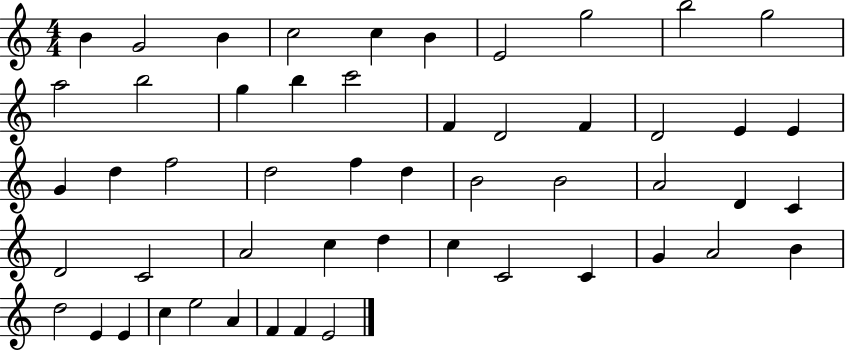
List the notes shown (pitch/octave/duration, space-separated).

B4/q G4/h B4/q C5/h C5/q B4/q E4/h G5/h B5/h G5/h A5/h B5/h G5/q B5/q C6/h F4/q D4/h F4/q D4/h E4/q E4/q G4/q D5/q F5/h D5/h F5/q D5/q B4/h B4/h A4/h D4/q C4/q D4/h C4/h A4/h C5/q D5/q C5/q C4/h C4/q G4/q A4/h B4/q D5/h E4/q E4/q C5/q E5/h A4/q F4/q F4/q E4/h